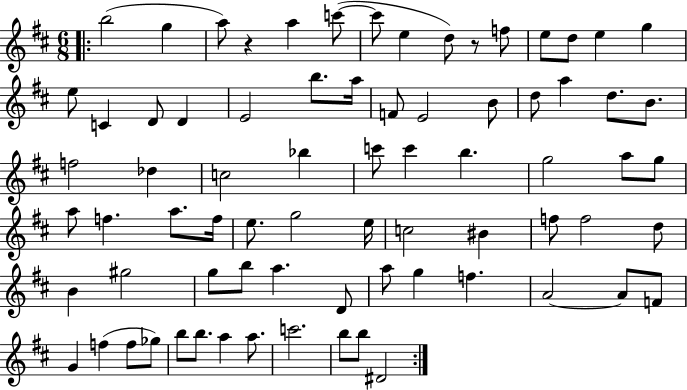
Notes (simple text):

B5/h G5/q A5/e R/q A5/q C6/e C6/e E5/q D5/e R/e F5/e E5/e D5/e E5/q G5/q E5/e C4/q D4/e D4/q E4/h B5/e. A5/s F4/e E4/h B4/e D5/e A5/q D5/e. B4/e. F5/h Db5/q C5/h Bb5/q C6/e C6/q B5/q. G5/h A5/e G5/e A5/e F5/q. A5/e. F5/s E5/e. G5/h E5/s C5/h B#4/q F5/e F5/h D5/e B4/q G#5/h G5/e B5/e A5/q. D4/e A5/e G5/q F5/q. A4/h A4/e F4/e G4/q F5/q F5/e Gb5/e B5/e B5/e. A5/q A5/e. C6/h. B5/e B5/e D#4/h